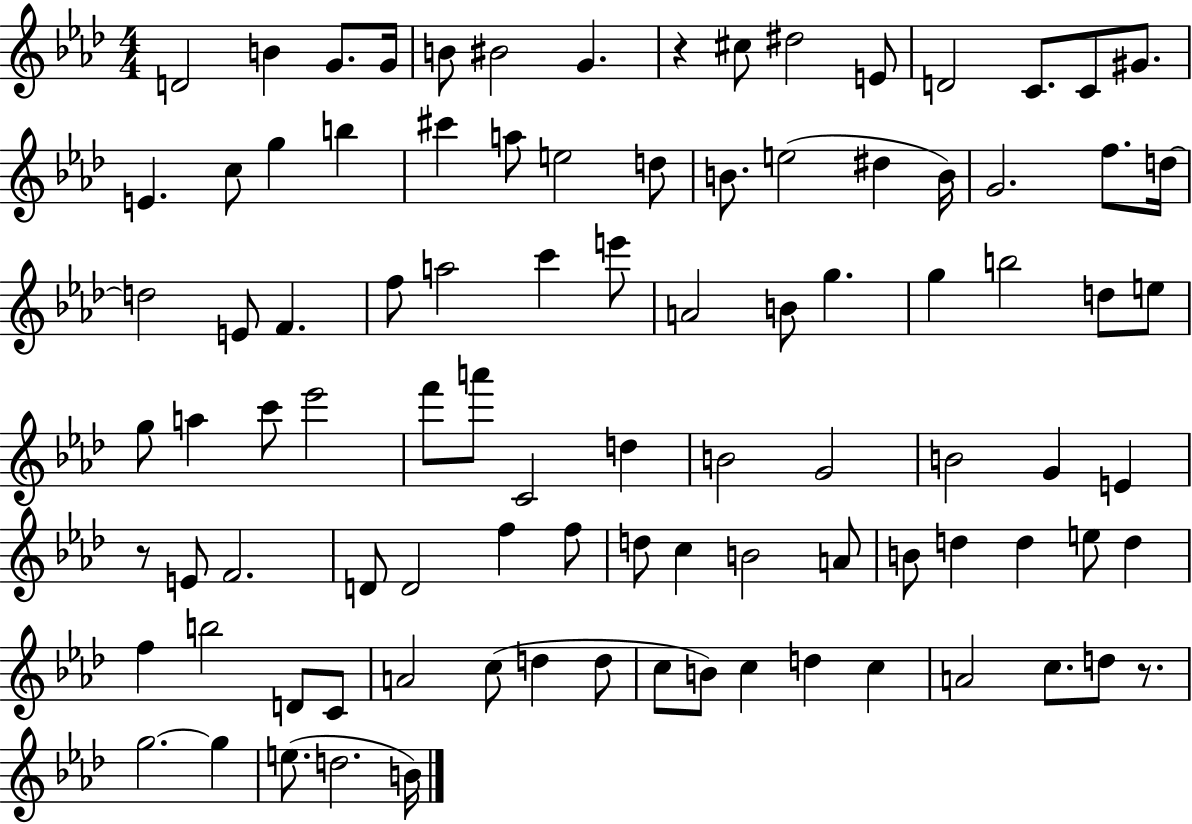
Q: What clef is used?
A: treble